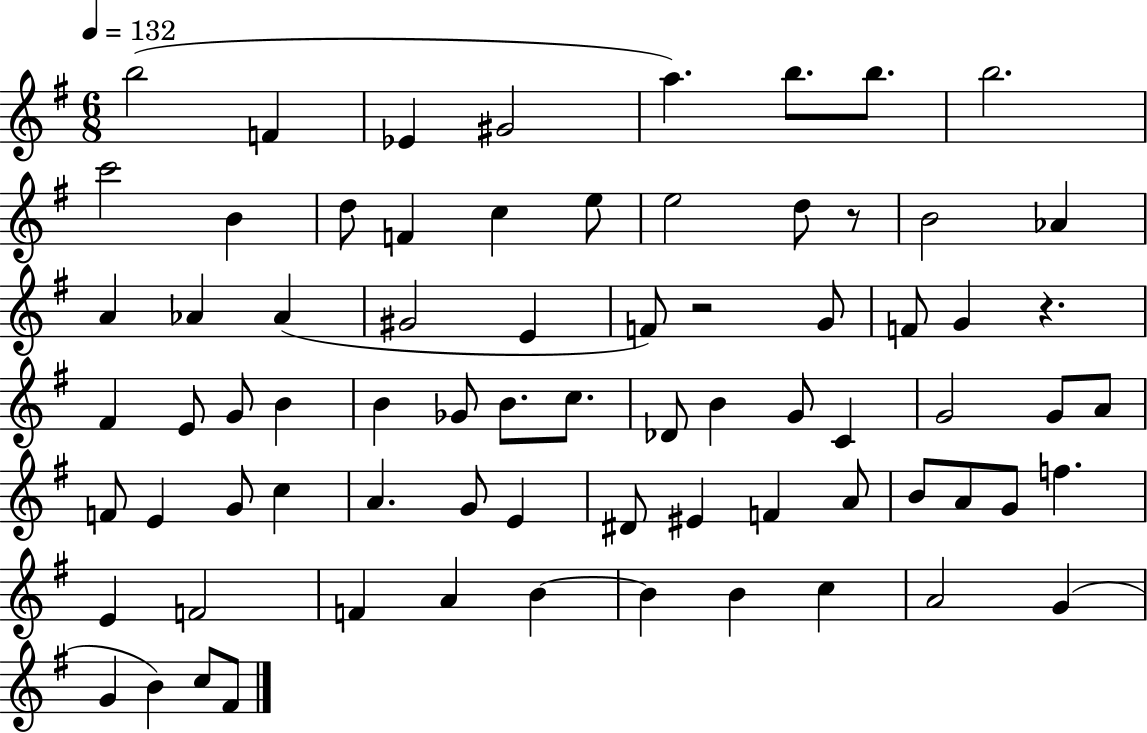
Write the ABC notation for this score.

X:1
T:
M:6/8
L:1/8
Q:1/4=132
K:G
(b4 =F2 | _E2 ^G4 | a3) b3/2 b3/2 | b6 |
c'4 B2 | d =F2 c2 e | e4 d z | B4 _A2 |
A2 _A2 (_A2 | ^G4 E2 | =F) z4 G | =F G2 z3 |
F2 E G B2 | B2 _G B3/2 c3/2 | _D B2 G C2 | G4 G A |
=F E2 G c2 | A3 G E2 | ^D ^E2 =F2 A | B A G =f3 |
E2 =F4 | =F2 A2 B2- | B2 B2 c2 | A4 (G2 |
G2 B2) c F |]